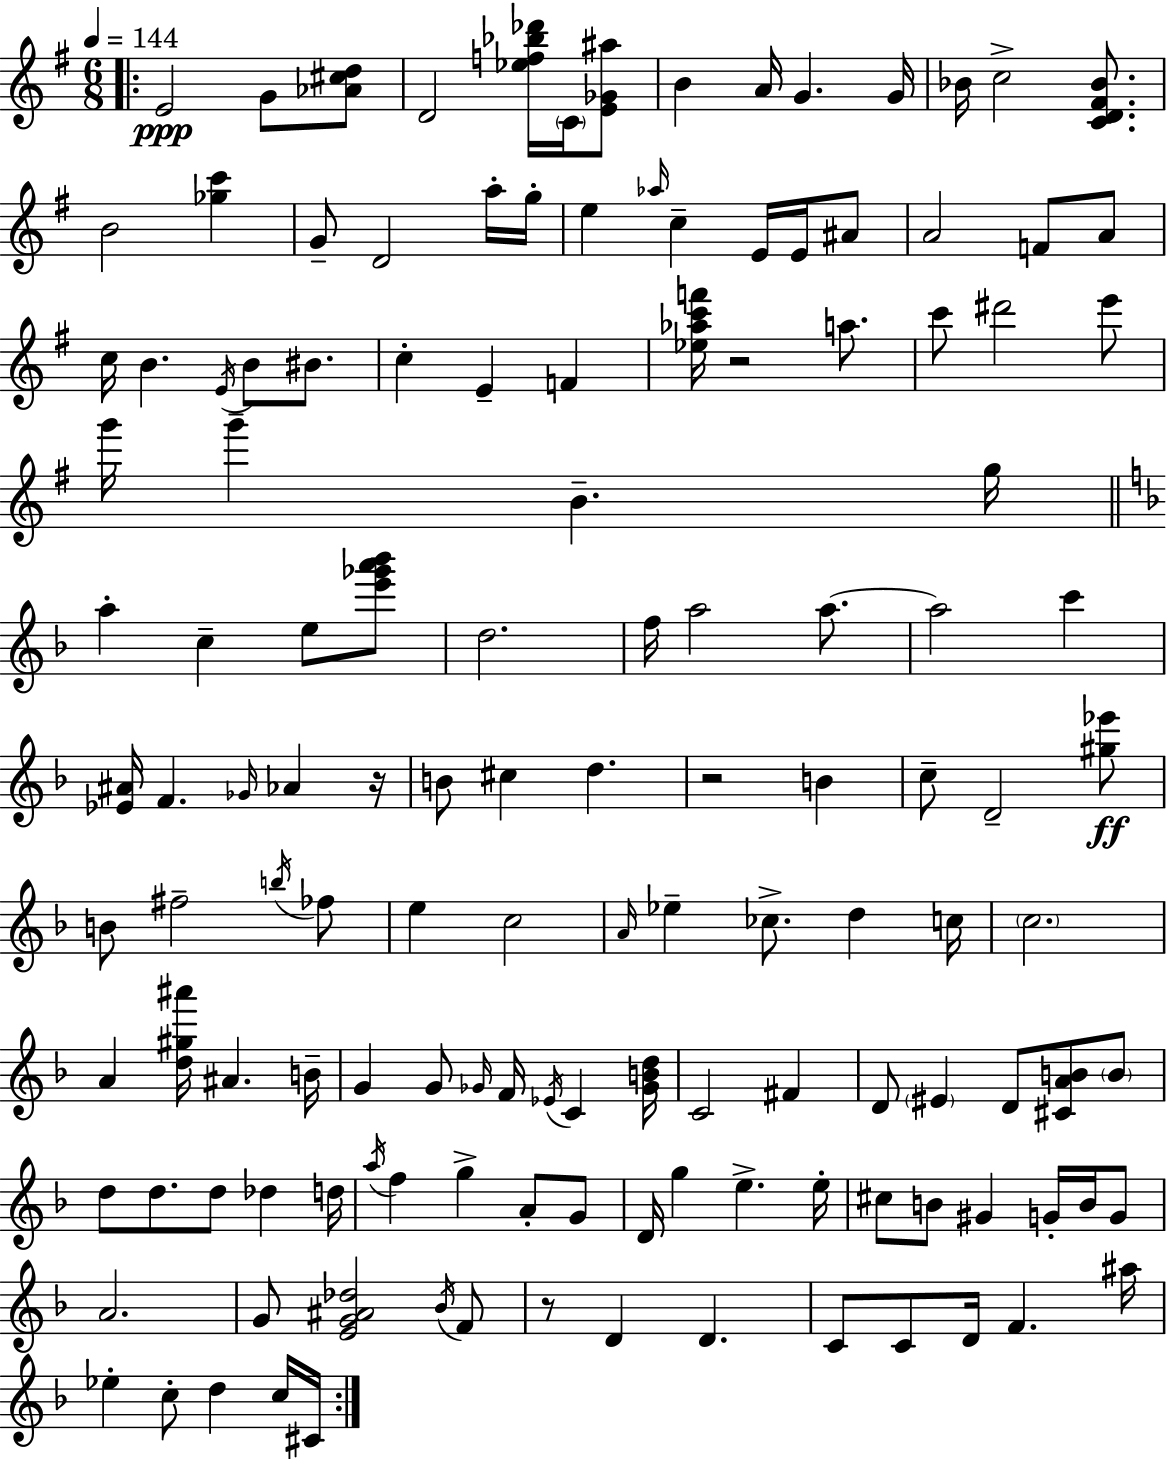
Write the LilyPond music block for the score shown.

{
  \clef treble
  \numericTimeSignature
  \time 6/8
  \key g \major
  \tempo 4 = 144
  \repeat volta 2 { \bar ".|:" e'2\ppp g'8 <aes' cis'' d''>8 | d'2 <ees'' f'' bes'' des'''>16 \parenthesize c'16 <e' ges' ais''>8 | b'4 a'16 g'4. g'16 | bes'16 c''2-> <c' d' fis' bes'>8. | \break b'2 <ges'' c'''>4 | g'8-- d'2 a''16-. g''16-. | e''4 \grace { aes''16 } c''4-- e'16 e'16 ais'8 | a'2 f'8 a'8 | \break c''16 b'4. \acciaccatura { e'16 } b'8 bis'8. | c''4-. e'4-- f'4 | <ees'' aes'' c''' f'''>16 r2 a''8. | c'''8 dis'''2 e'''8 | \break g'''16 g'''4-- b'4.-- g''16 | \bar "||" \break \key f \major a''4-. c''4-- e''8 <e''' ges''' a''' bes'''>8 | d''2. | f''16 a''2 a''8.~ | a''2 c'''4 | \break <ees' ais'>16 f'4. \grace { ges'16 } aes'4 r16 | b'8 cis''4 d''4. | r2 b'4 | c''8-- d'2-- <gis'' ees'''>8\ff | \break b'8 fis''2-- \acciaccatura { b''16 } fes''8 | e''4 c''2 | \grace { a'16 } ees''4-- ces''8.-> d''4 c''16 | \parenthesize c''2. | \break a'4 <d'' gis'' ais'''>16 ais'4. b'16-- | g'4 g'8 \grace { ges'16 } f'16 \acciaccatura { ees'16 } c'4 <ges' b' d''>16 | c'2 fis'4 | d'8 \parenthesize eis'4 d'8 <cis' a' b'>8 \parenthesize b'8 | \break d''8 d''8. d''8 des''4 d''16 | \acciaccatura { a''16 } f''4 g''4-> a'8-. g'8 | d'16 g''4 e''4.-> e''16-. | cis''8 b'8 gis'4 g'16-. b'16 g'8 | \break a'2. | g'8 <e' g' ais' des''>2 \acciaccatura { bes'16 } f'8 | r8 d'4 d'4. | c'8 c'8 d'16 f'4. ais''16 | \break ees''4-. c''8-. d''4 c''16 cis'16 | }
}